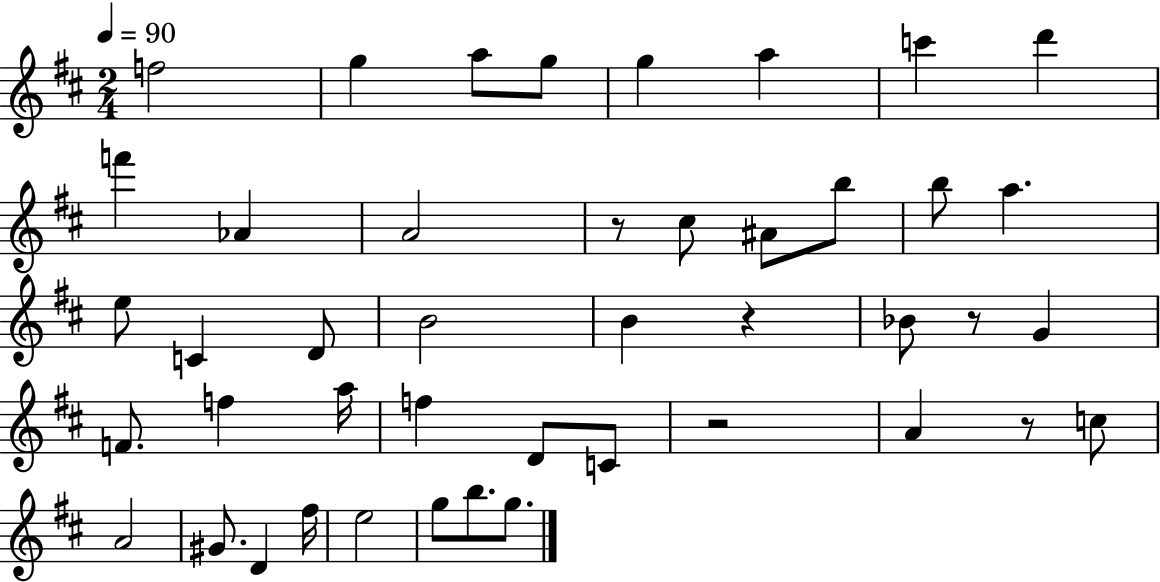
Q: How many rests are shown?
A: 5